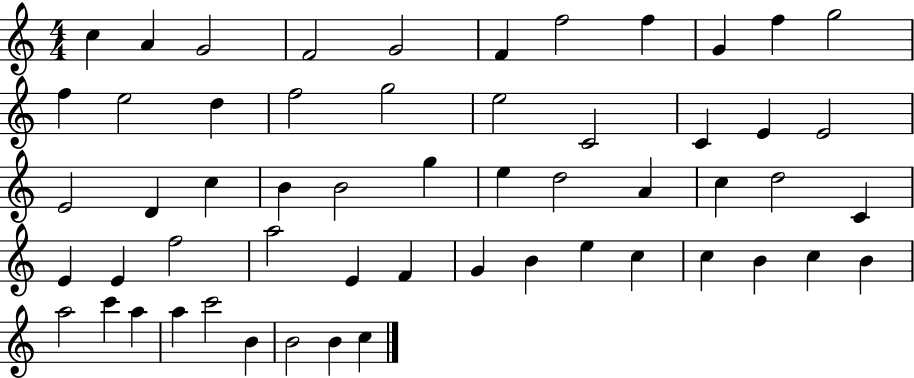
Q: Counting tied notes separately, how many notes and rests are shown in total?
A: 56